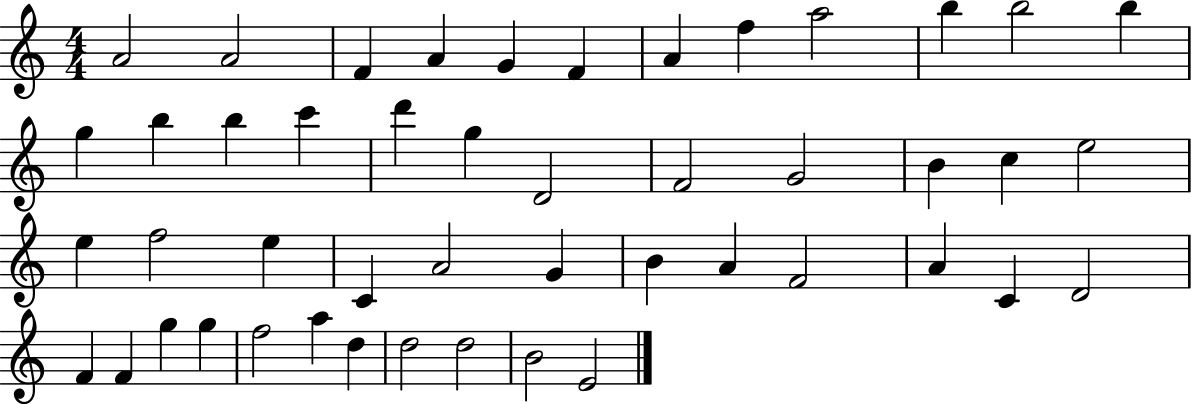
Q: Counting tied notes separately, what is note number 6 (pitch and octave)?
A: F4